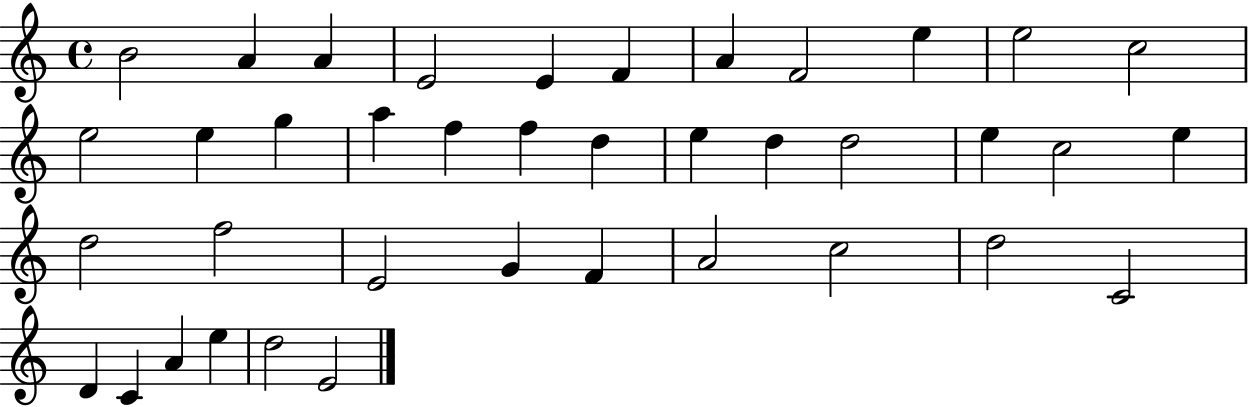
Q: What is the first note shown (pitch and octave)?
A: B4